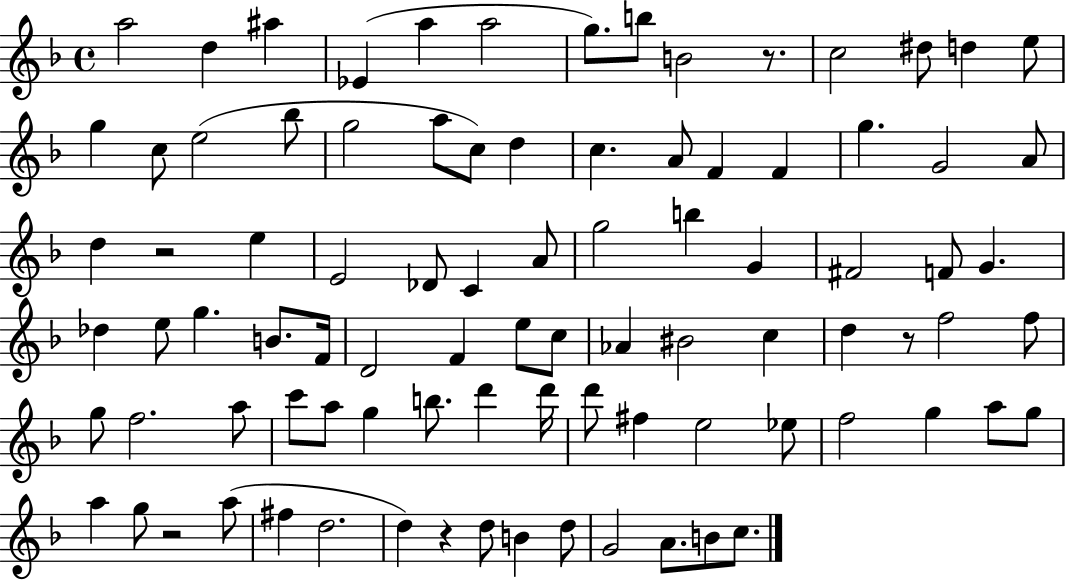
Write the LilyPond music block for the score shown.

{
  \clef treble
  \time 4/4
  \defaultTimeSignature
  \key f \major
  a''2 d''4 ais''4 | ees'4( a''4 a''2 | g''8.) b''8 b'2 r8. | c''2 dis''8 d''4 e''8 | \break g''4 c''8 e''2( bes''8 | g''2 a''8 c''8) d''4 | c''4. a'8 f'4 f'4 | g''4. g'2 a'8 | \break d''4 r2 e''4 | e'2 des'8 c'4 a'8 | g''2 b''4 g'4 | fis'2 f'8 g'4. | \break des''4 e''8 g''4. b'8. f'16 | d'2 f'4 e''8 c''8 | aes'4 bis'2 c''4 | d''4 r8 f''2 f''8 | \break g''8 f''2. a''8 | c'''8 a''8 g''4 b''8. d'''4 d'''16 | d'''8 fis''4 e''2 ees''8 | f''2 g''4 a''8 g''8 | \break a''4 g''8 r2 a''8( | fis''4 d''2. | d''4) r4 d''8 b'4 d''8 | g'2 a'8. b'8 c''8. | \break \bar "|."
}